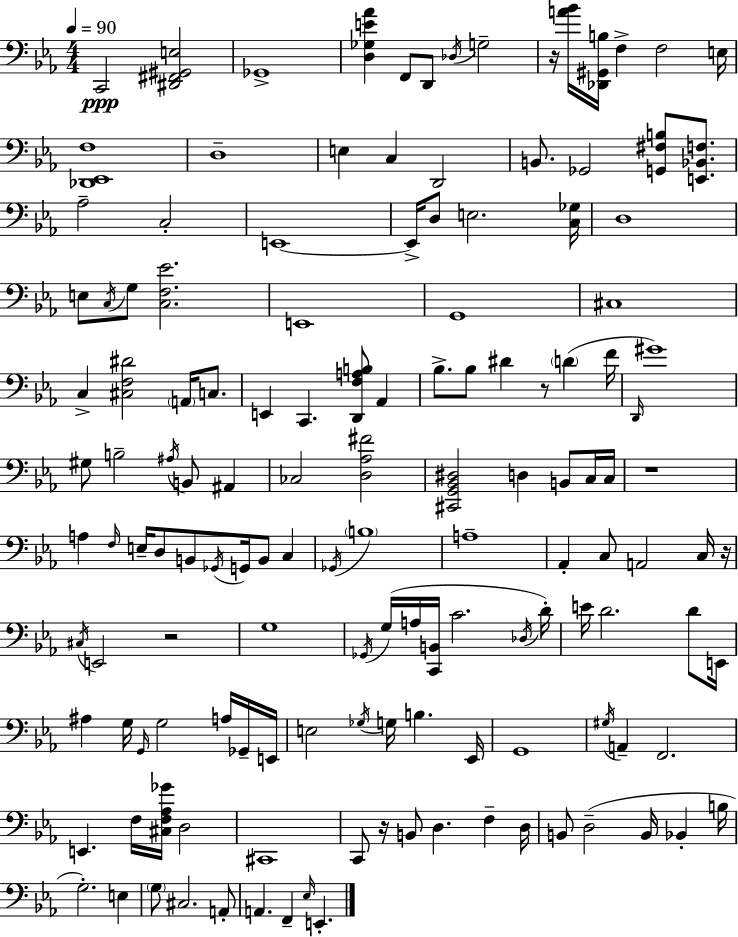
{
  \clef bass
  \numericTimeSignature
  \time 4/4
  \key c \minor
  \tempo 4 = 90
  c,2\ppp <dis, fis, gis, e>2 | ges,1-> | <d ges e' aes'>4 f,8 d,8 \acciaccatura { des16 } g2-- | r16 <a' bes'>16 <des, gis, b>16 f4-> f2 e16 | \break <des, ees, f>1 | d1-- | e4 c4 d,2 | b,8. ges,2 <g, fis b>8 <e, bes, f>8. | \break aes2-- c2-. | e,1~ | e,16-> d8 e2. <c ges>16 | d1 | \break e8 \acciaccatura { c16 } g8 <c f ees'>2. | e,1 | g,1 | cis1 | \break c4-> <cis f dis'>2 \parenthesize a,16 c8. | e,4 c,4. <d, f a b>8 aes,4 | bes8.-> bes8 dis'4 r8 \parenthesize d'4( f'16 | \grace { d,16 } gis'1) | \break gis8 b2-- \acciaccatura { ais16 } b,8 ais,4 | ces2 <d aes fis'>2 | <cis, g, bes, dis>2 d4 b,8 c16 c16 | r1 | \break a4 \grace { f16 } e16-- d8 b,8 \acciaccatura { ges,16 } g,16 b,8 c4 | \acciaccatura { ges,16 } \parenthesize b1 | a1-- | aes,4-. c8 a,2 c16 r16 | \break \acciaccatura { cis16 } e,2 r2 | g1 | \acciaccatura { ges,16 }( g16 a16 <c, b,>16 c'2. \acciaccatura { des16 }) d'16-. | e'16 d'2. d'8 e,16 | \break ais4 g16 \grace { g,16 } g2 a16 ges,16-- e,16 | e2 \acciaccatura { ges16 } g16 b4. ees,16 | g,1 | \acciaccatura { gis16 } a,4-- f,2. | \break e,4. f16 <cis f aes ges'>16 d2 | cis,1 | c,8 r16 b,8 d4. f4-- d16 | b,8 d2--( b,16 bes,4-. b16 | \break g2.-.) e4 | \parenthesize g8 cis2. a,8-. | a,4. f,4-- \grace { ees16 } e,4.-. | \bar "|."
}